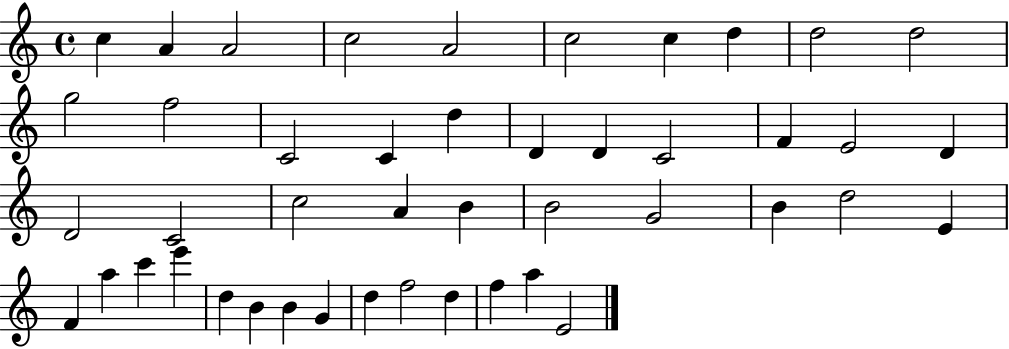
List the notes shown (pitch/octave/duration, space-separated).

C5/q A4/q A4/h C5/h A4/h C5/h C5/q D5/q D5/h D5/h G5/h F5/h C4/h C4/q D5/q D4/q D4/q C4/h F4/q E4/h D4/q D4/h C4/h C5/h A4/q B4/q B4/h G4/h B4/q D5/h E4/q F4/q A5/q C6/q E6/q D5/q B4/q B4/q G4/q D5/q F5/h D5/q F5/q A5/q E4/h